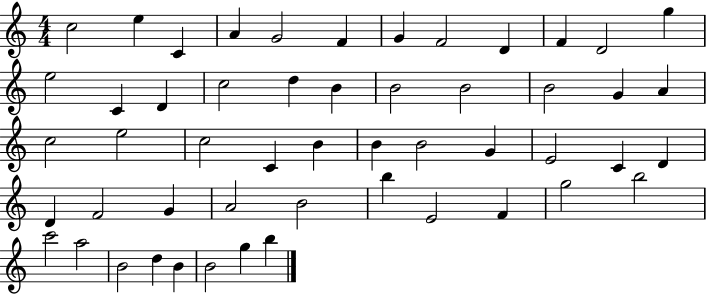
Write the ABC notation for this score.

X:1
T:
M:4/4
L:1/8
K:C
c4 e2 C2 | A2 G4 F2 | G2 F4 D2 | F2 D4 g2 |
e4 C2 D2 | c4 d2 B2 | B4 B4 | B4 G2 A2 |
c4 e4 | c4 C2 B2 | B2 B4 G2 | E4 C2 D2 |
D2 F4 G2 | A4 B4 | b2 E4 F2 | g4 b4 |
c'4 a4 | B4 d2 B2 | B4 g2 b2 |]